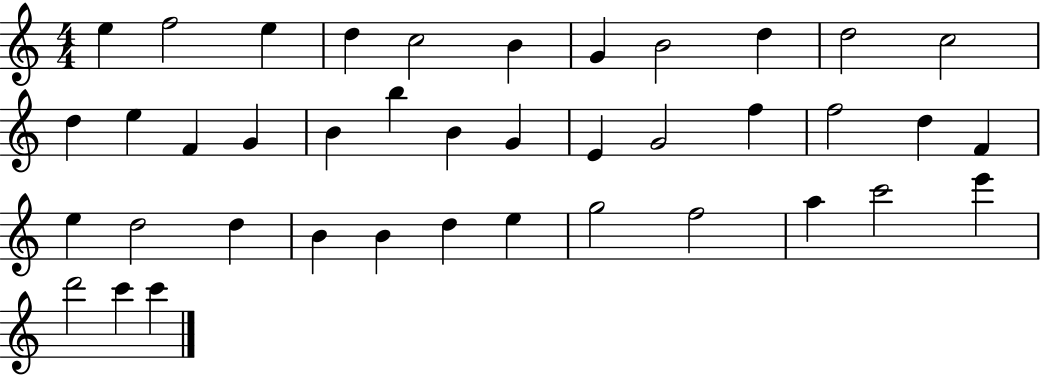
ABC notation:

X:1
T:
M:4/4
L:1/8
K:C
e2 f4 e2 | d2 c4 B2 | G2 B4 d2 | d4 c4 |
d2 e2 F2 G2 | B2 b2 B2 G2 | E2 G4 f2 | f4 d2 F2 |
e2 d4 d2 | B2 B2 d2 e2 | g4 f4 | a2 c'4 e'2 |
d'4 c'2 c'2 |]